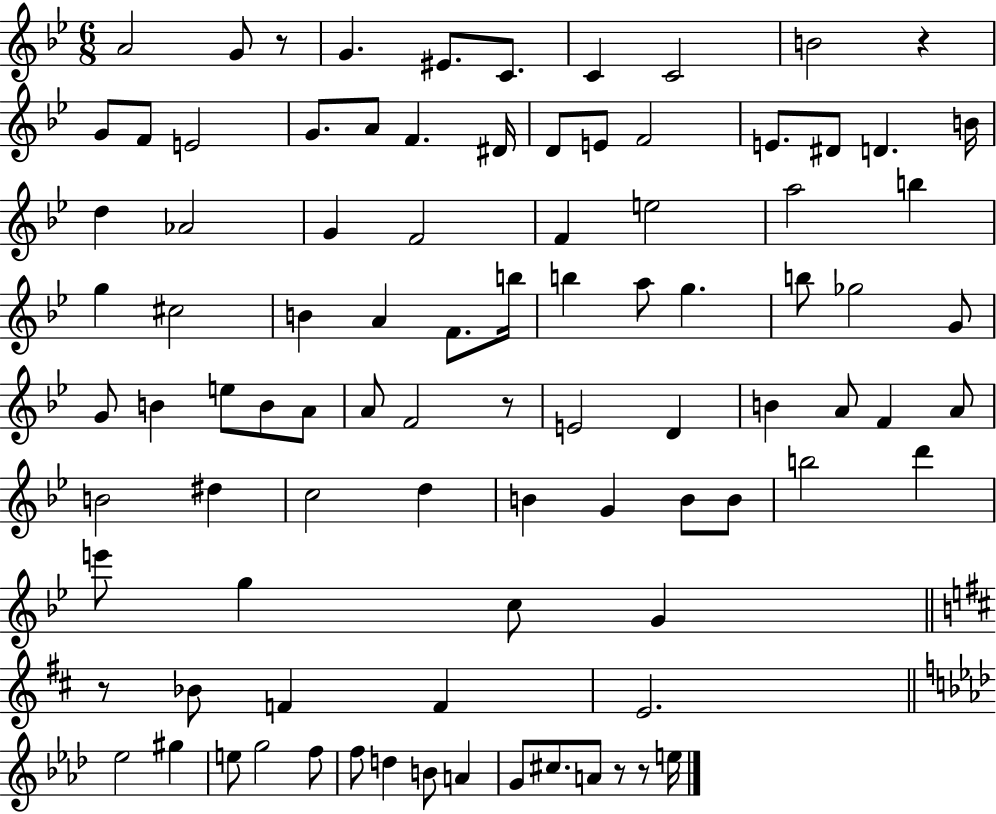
A4/h G4/e R/e G4/q. E#4/e. C4/e. C4/q C4/h B4/h R/q G4/e F4/e E4/h G4/e. A4/e F4/q. D#4/s D4/e E4/e F4/h E4/e. D#4/e D4/q. B4/s D5/q Ab4/h G4/q F4/h F4/q E5/h A5/h B5/q G5/q C#5/h B4/q A4/q F4/e. B5/s B5/q A5/e G5/q. B5/e Gb5/h G4/e G4/e B4/q E5/e B4/e A4/e A4/e F4/h R/e E4/h D4/q B4/q A4/e F4/q A4/e B4/h D#5/q C5/h D5/q B4/q G4/q B4/e B4/e B5/h D6/q E6/e G5/q C5/e G4/q R/e Bb4/e F4/q F4/q E4/h. Eb5/h G#5/q E5/e G5/h F5/e F5/e D5/q B4/e A4/q G4/e C#5/e. A4/e R/e R/e E5/s